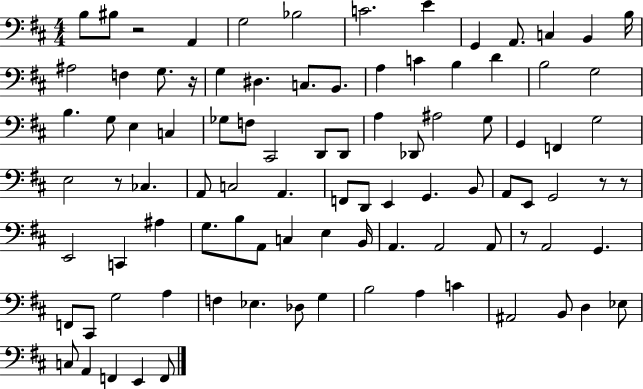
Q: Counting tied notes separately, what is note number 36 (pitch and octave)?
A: Db2